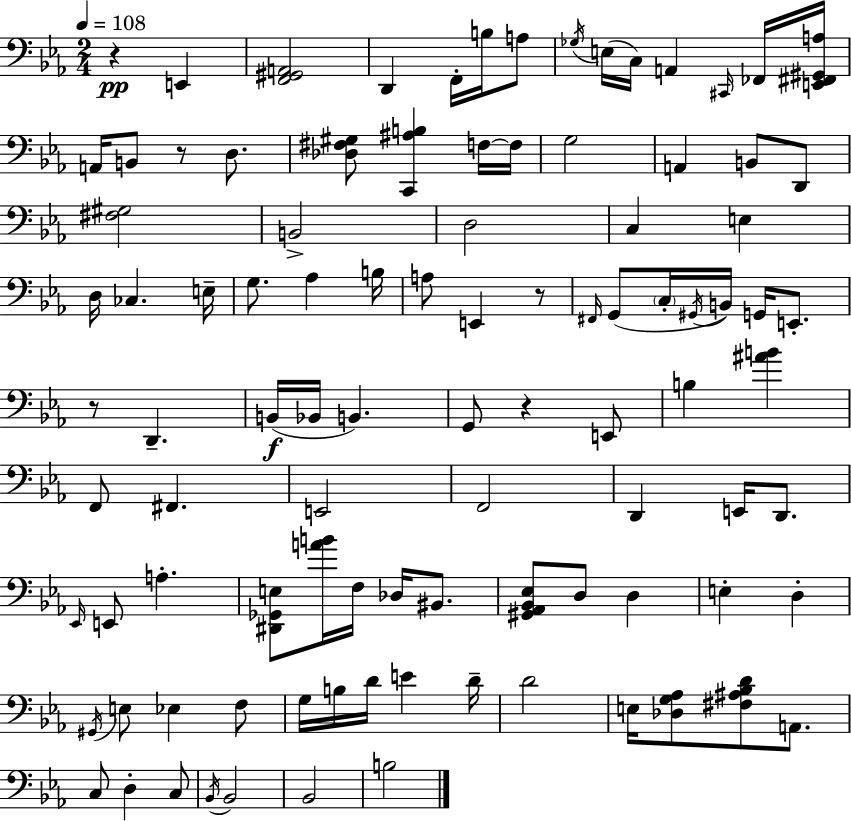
X:1
T:
M:2/4
L:1/8
Q:1/4=108
K:Cm clef=bass
!pp!z2 =E,,2 | [F,,^G,,=A,,]4 | D,,2 .F,,/2 =B,/2 =A, | {/_G,/2} (=E,/2 C,/2) =A,,2 {^C,,/2} _F,,/2 [=E,,^F,,^G,,=A,]/2 |
=A,,/2 =B,, z D,3/2 | [_D,^F,^G,] [C,,^A,=B,]2 =F,/2- =F,/2 | G,4 | =A,,2 =B,, D,, |
[^F,^G,]4 | !accent!=B,,4 | D,4 | C,2 =E,2 |
D,/2 _C,3 !tenuto!=E,/2 | G,3/2 A,2 =B,/2 | =A, =E,,2 z | {^F,,/2} (G,, .C,/2 {/^G,,/2} =B,,/2) =G,,/2 .=E,,3/2 |
z !tenuto!D,,3 | (!f!=B,,/2 _B,,/2 =B,,3) | G,, z2 =E,, | =B,2 [^A=B]2 |
F,, ^F,,3 | =E,,4 | F,,4 | D,,2 =E,,/2 D,,3/2 |
{E,,/2} =E,, .=A,3 | [^D,,_G,,=E,] [=A=B]/2 F,/2 _D,/2 ^B,,3/2 | [^G,,A,,B,,E,] D, D,2 | .=E,2 .D,2 |
{/^G,,/2} =E, _E,2 F, | G,/2 =B,/2 D/2 =E2 !tenuto!D/2 | D4 | =E,/2 [_D,G,A,] [^F,^A,B,=D] =A,,3/2 |
C, .D,2 C, | {/B,,/2} B,,4 | B,,4 | =B,4 |]